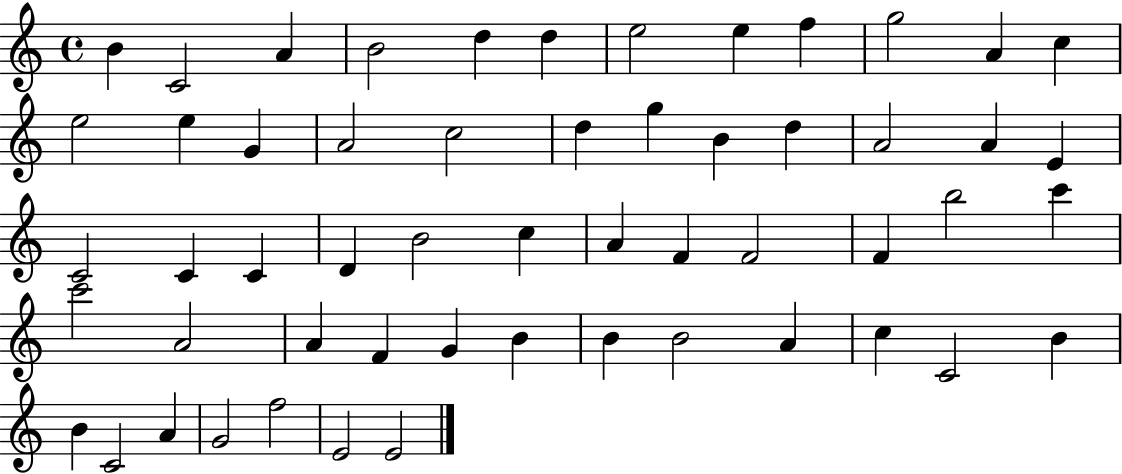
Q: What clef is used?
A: treble